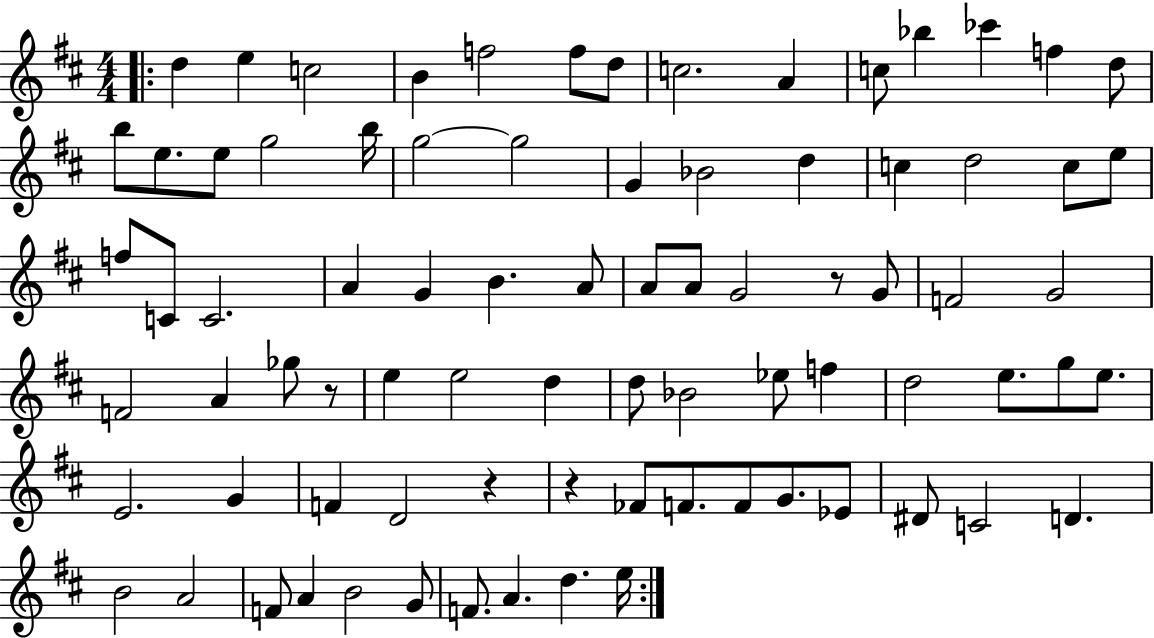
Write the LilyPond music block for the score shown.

{
  \clef treble
  \numericTimeSignature
  \time 4/4
  \key d \major
  \repeat volta 2 { \bar ".|:" d''4 e''4 c''2 | b'4 f''2 f''8 d''8 | c''2. a'4 | c''8 bes''4 ces'''4 f''4 d''8 | \break b''8 e''8. e''8 g''2 b''16 | g''2~ g''2 | g'4 bes'2 d''4 | c''4 d''2 c''8 e''8 | \break f''8 c'8 c'2. | a'4 g'4 b'4. a'8 | a'8 a'8 g'2 r8 g'8 | f'2 g'2 | \break f'2 a'4 ges''8 r8 | e''4 e''2 d''4 | d''8 bes'2 ees''8 f''4 | d''2 e''8. g''8 e''8. | \break e'2. g'4 | f'4 d'2 r4 | r4 fes'8 f'8. f'8 g'8. ees'8 | dis'8 c'2 d'4. | \break b'2 a'2 | f'8 a'4 b'2 g'8 | f'8. a'4. d''4. e''16 | }
}